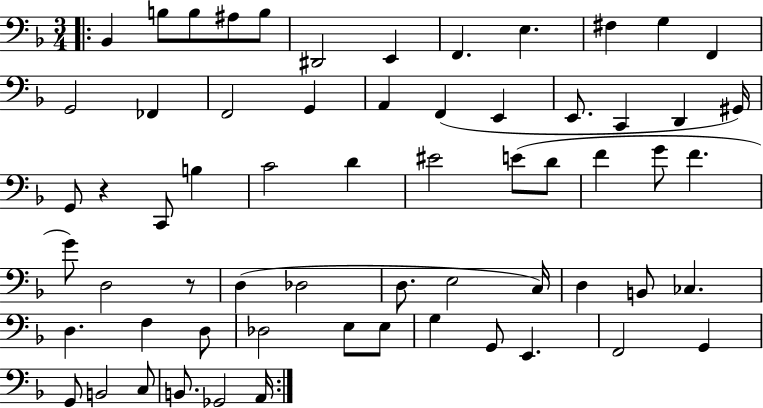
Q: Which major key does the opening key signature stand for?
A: F major